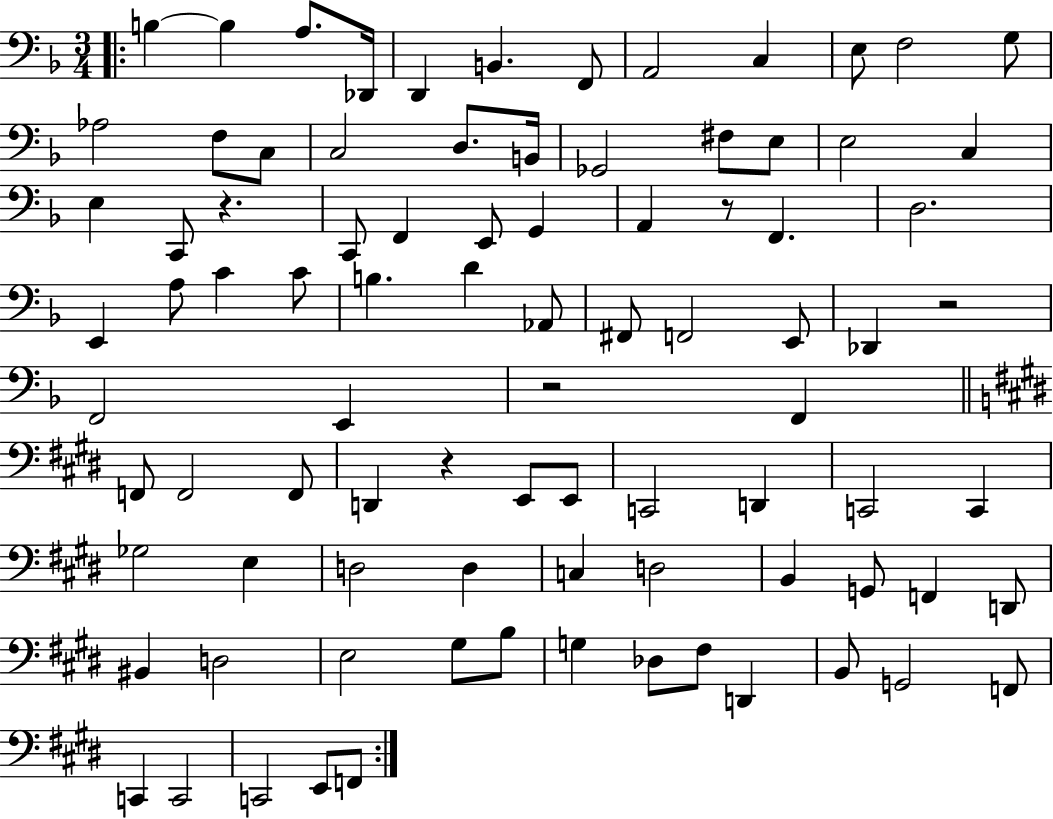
B3/q B3/q A3/e. Db2/s D2/q B2/q. F2/e A2/h C3/q E3/e F3/h G3/e Ab3/h F3/e C3/e C3/h D3/e. B2/s Gb2/h F#3/e E3/e E3/h C3/q E3/q C2/e R/q. C2/e F2/q E2/e G2/q A2/q R/e F2/q. D3/h. E2/q A3/e C4/q C4/e B3/q. D4/q Ab2/e F#2/e F2/h E2/e Db2/q R/h F2/h E2/q R/h F2/q F2/e F2/h F2/e D2/q R/q E2/e E2/e C2/h D2/q C2/h C2/q Gb3/h E3/q D3/h D3/q C3/q D3/h B2/q G2/e F2/q D2/e B#2/q D3/h E3/h G#3/e B3/e G3/q Db3/e F#3/e D2/q B2/e G2/h F2/e C2/q C2/h C2/h E2/e F2/e